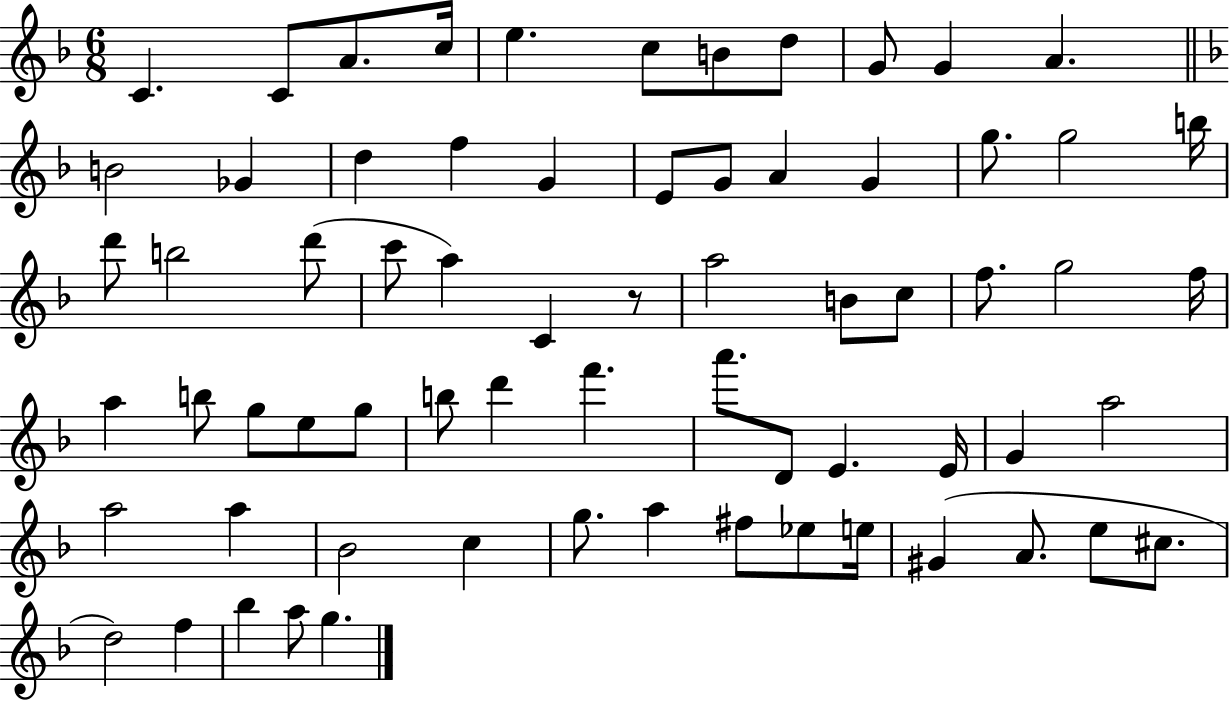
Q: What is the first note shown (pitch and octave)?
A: C4